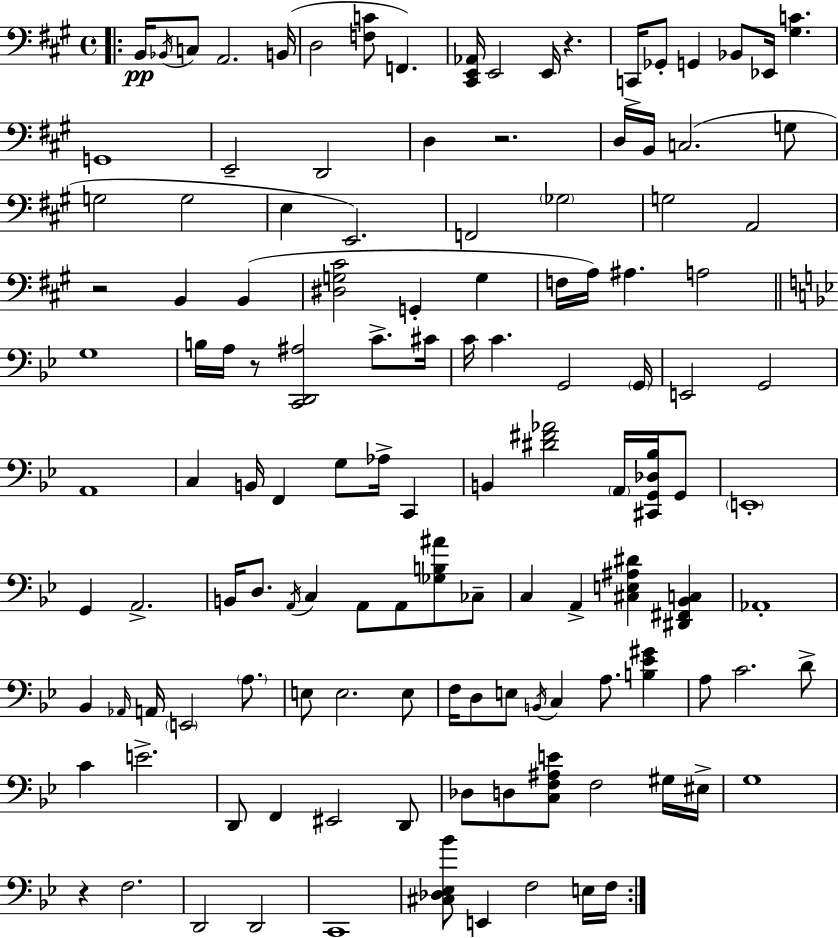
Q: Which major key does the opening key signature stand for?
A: A major